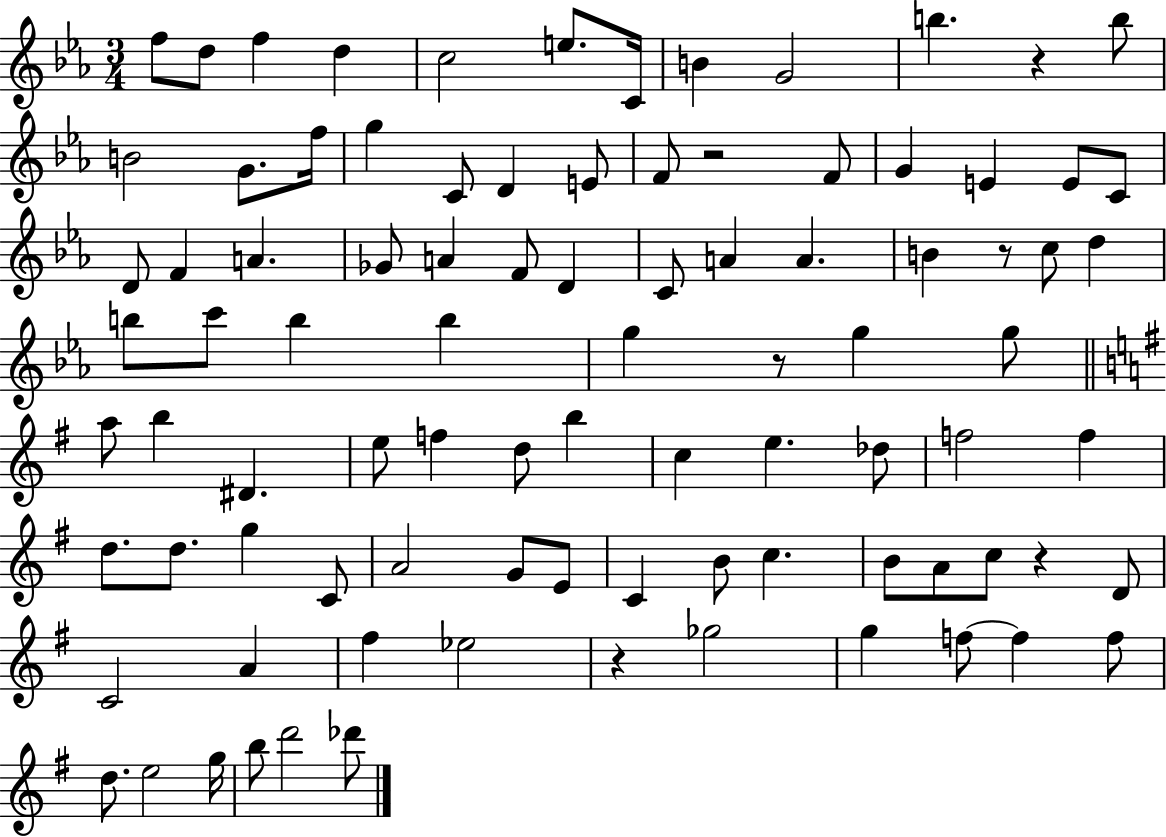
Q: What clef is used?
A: treble